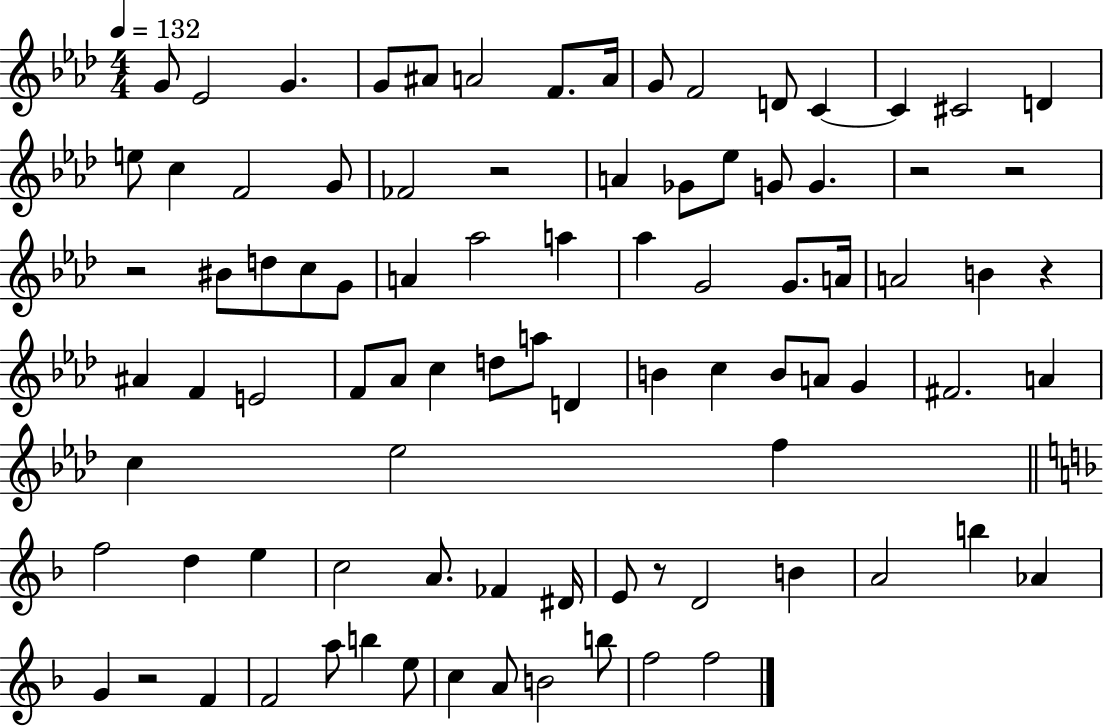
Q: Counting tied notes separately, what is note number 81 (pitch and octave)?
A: F5